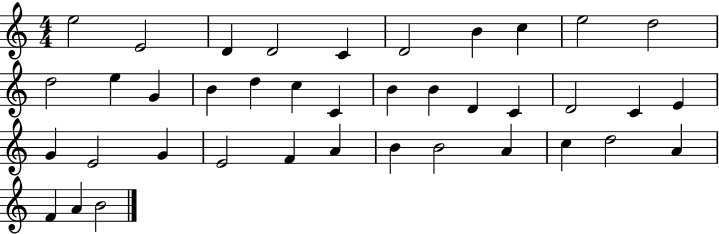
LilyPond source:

{
  \clef treble
  \numericTimeSignature
  \time 4/4
  \key c \major
  e''2 e'2 | d'4 d'2 c'4 | d'2 b'4 c''4 | e''2 d''2 | \break d''2 e''4 g'4 | b'4 d''4 c''4 c'4 | b'4 b'4 d'4 c'4 | d'2 c'4 e'4 | \break g'4 e'2 g'4 | e'2 f'4 a'4 | b'4 b'2 a'4 | c''4 d''2 a'4 | \break f'4 a'4 b'2 | \bar "|."
}